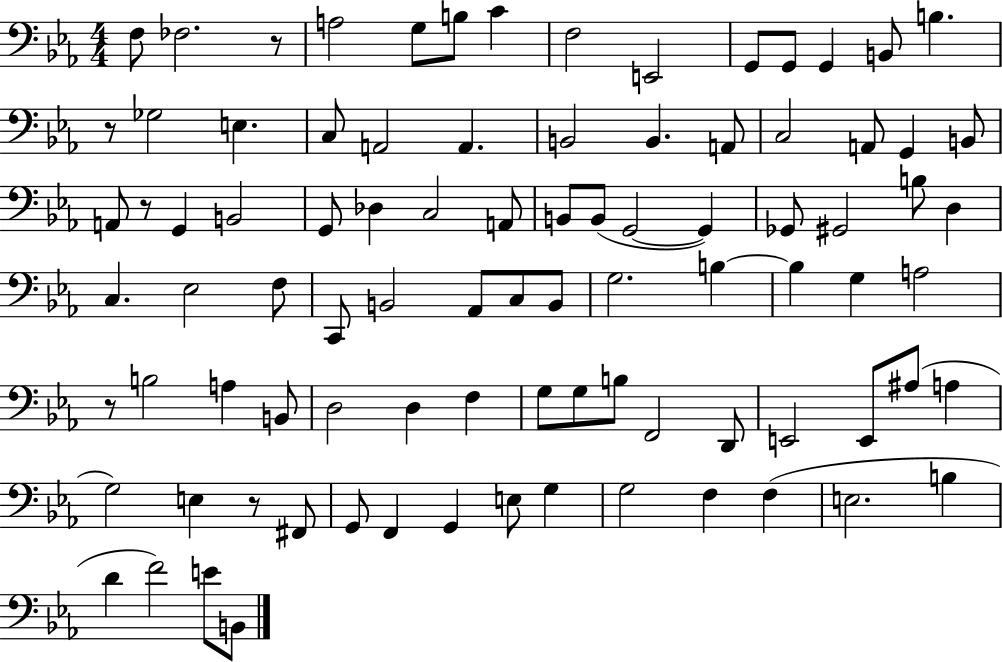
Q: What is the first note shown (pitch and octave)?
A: F3